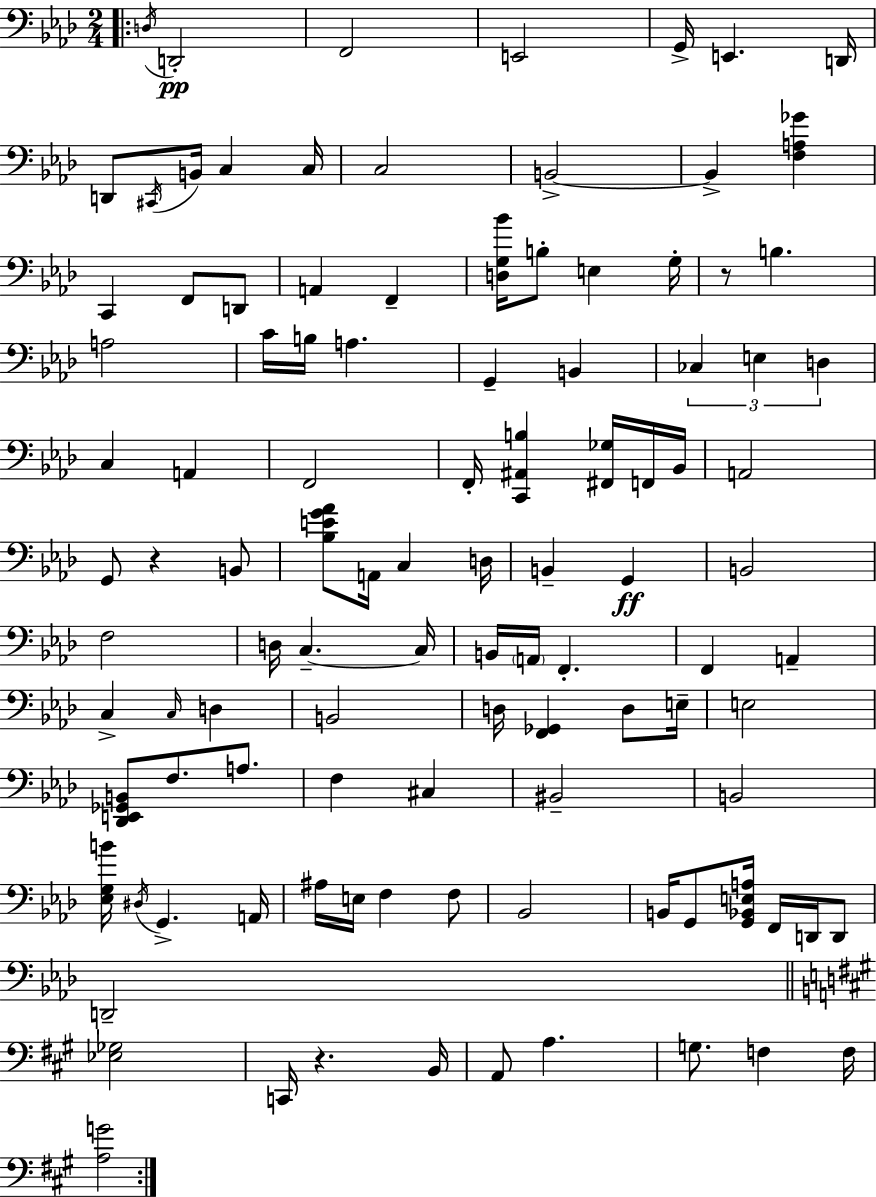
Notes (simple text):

{D3/s} D2/h F2/h E2/h G2/s E2/q. D2/s D2/e {C#2/s} B2/s C3/q C3/s C3/h B2/h B2/q [F3,A3,Gb4]/q C2/q F2/e D2/e A2/q F2/q [D3,G3,Bb4]/s B3/e E3/q G3/s R/e B3/q. A3/h C4/s B3/s A3/q. G2/q B2/q 3(Cb3/q E3/q D3/q) C3/q A2/q F2/h F2/s [C2,A#2,B3]/q [F#2,Gb3]/s F2/s Bb2/s A2/h G2/e R/q B2/e [Bb3,E4,G4,Ab4]/e A2/s C3/q D3/s B2/q G2/q B2/h F3/h D3/s C3/q. C3/s B2/s A2/s F2/q. F2/q A2/q C3/q {C3/s} D3/q B2/h D3/s [F2,Gb2]/q D3/e E3/s E3/h [Db2,E2,Gb2,B2]/e F3/e. A3/e. F3/q C#3/q B#2/h B2/h [Eb3,G3,B4]/s {D#3/s} G2/q. A2/s A#3/s E3/s F3/q F3/e Bb2/h B2/s G2/e [G2,Bb2,E3,A3]/s F2/s D2/s D2/e D2/h [Eb3,Gb3]/h C2/s R/q. B2/s A2/e A3/q. G3/e. F3/q F3/s [A3,G4]/h